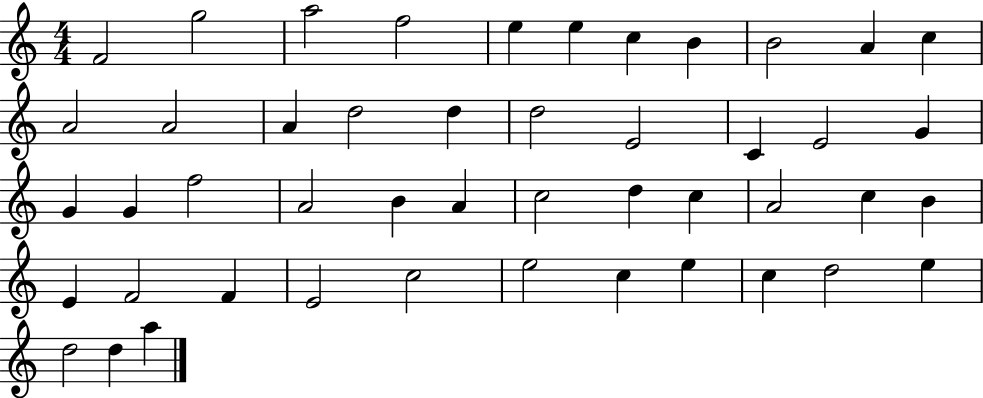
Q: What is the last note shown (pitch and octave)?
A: A5